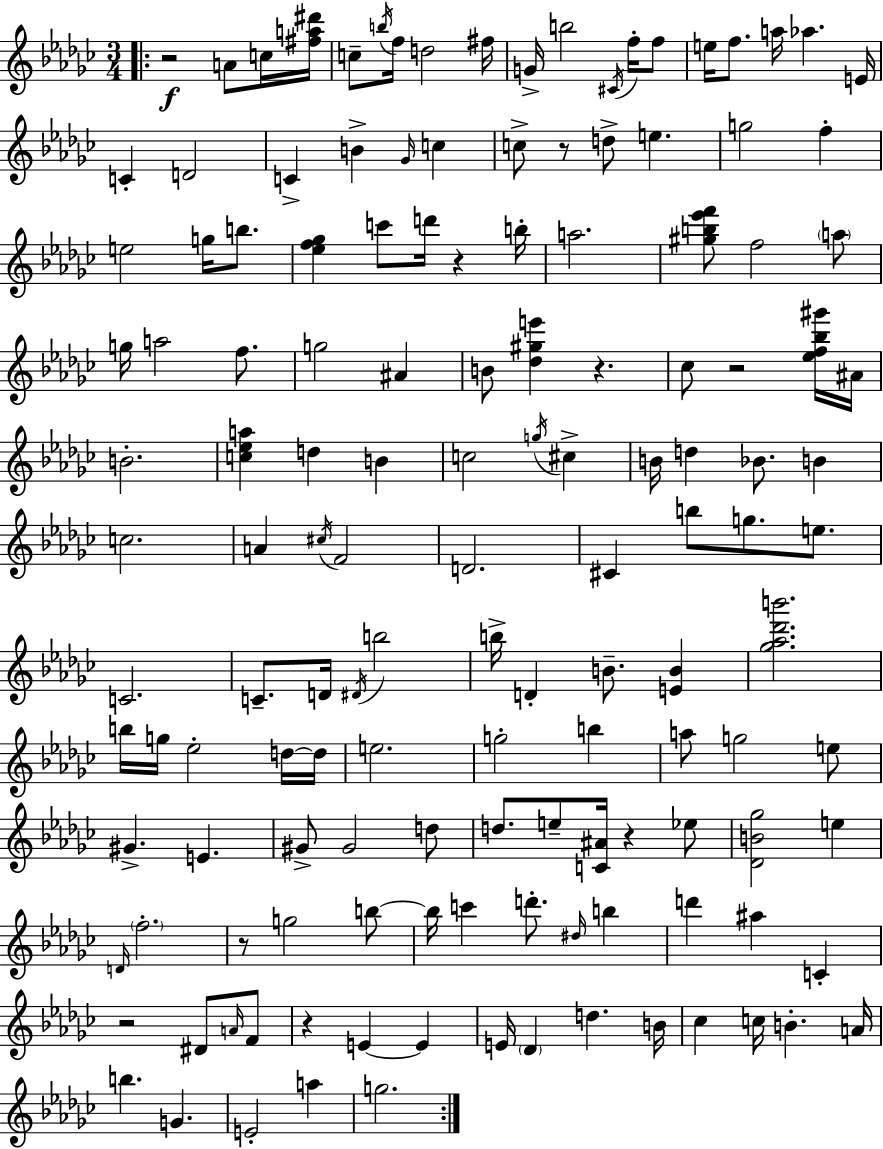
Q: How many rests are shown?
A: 9